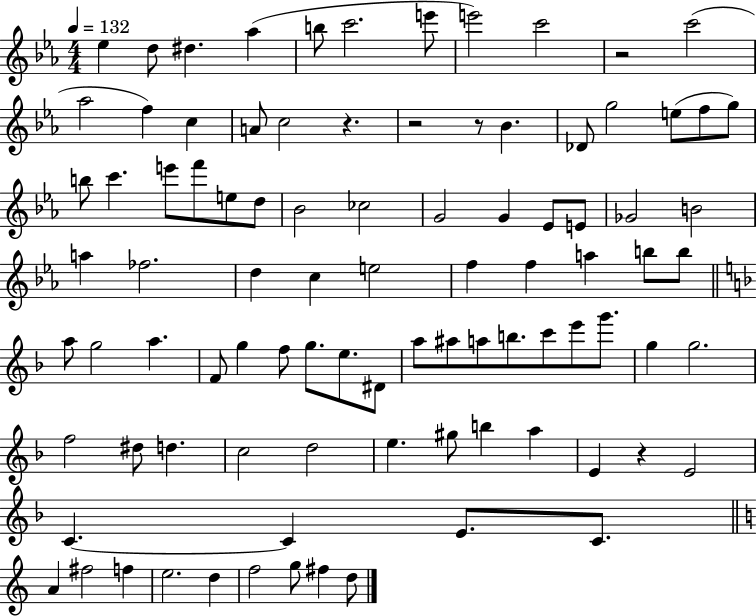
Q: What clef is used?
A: treble